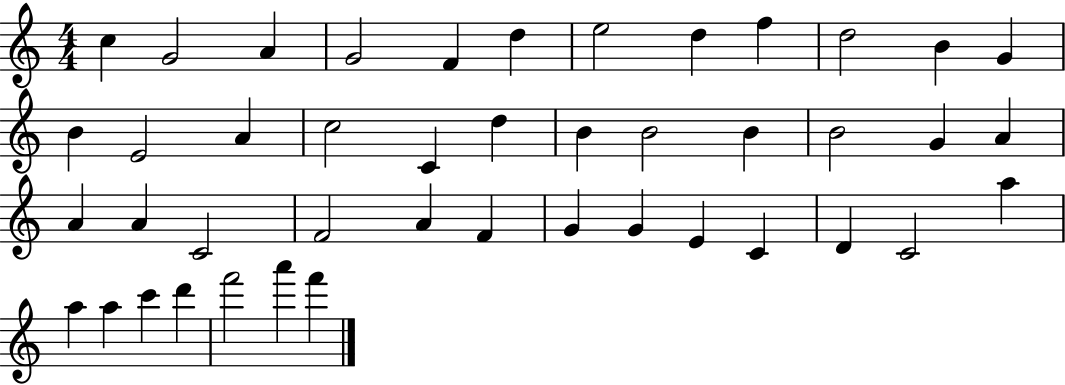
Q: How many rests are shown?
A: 0